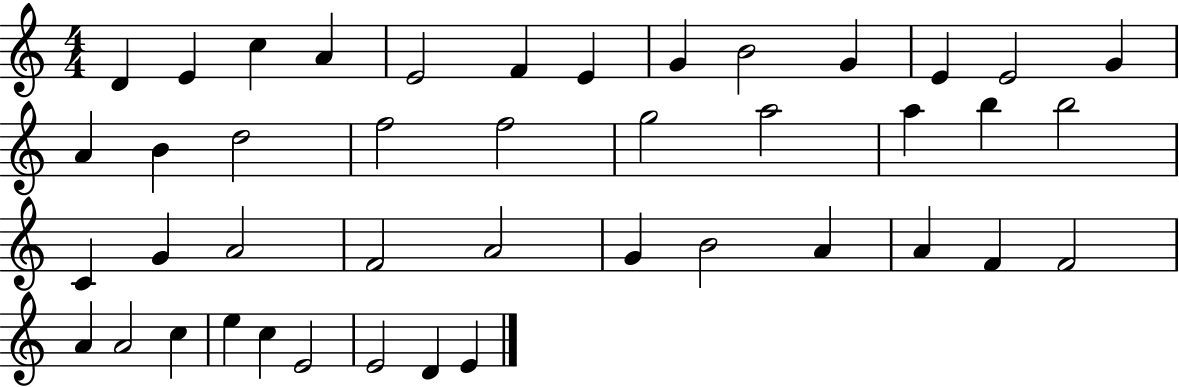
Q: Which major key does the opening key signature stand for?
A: C major